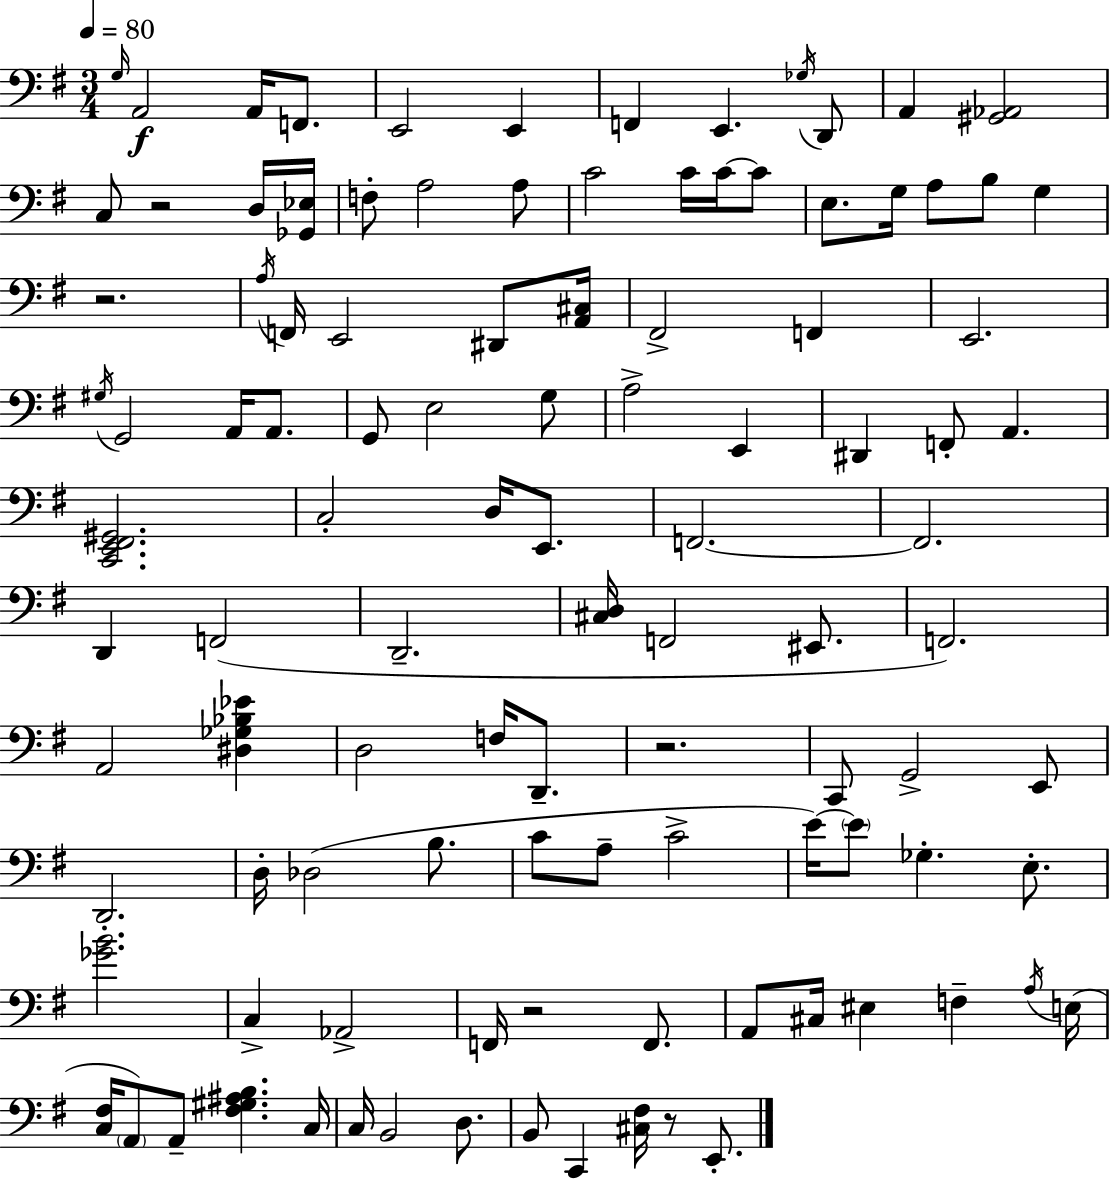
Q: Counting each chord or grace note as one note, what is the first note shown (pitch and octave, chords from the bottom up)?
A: G3